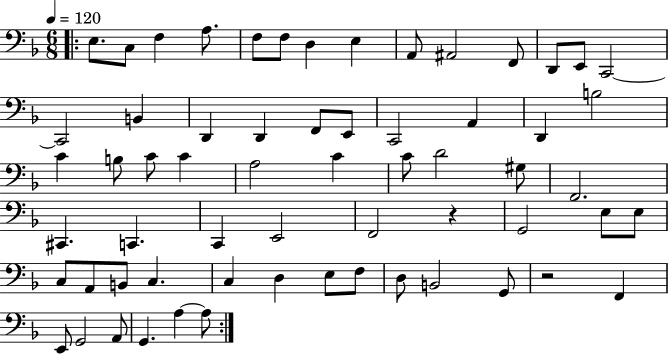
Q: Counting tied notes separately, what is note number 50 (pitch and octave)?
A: F3